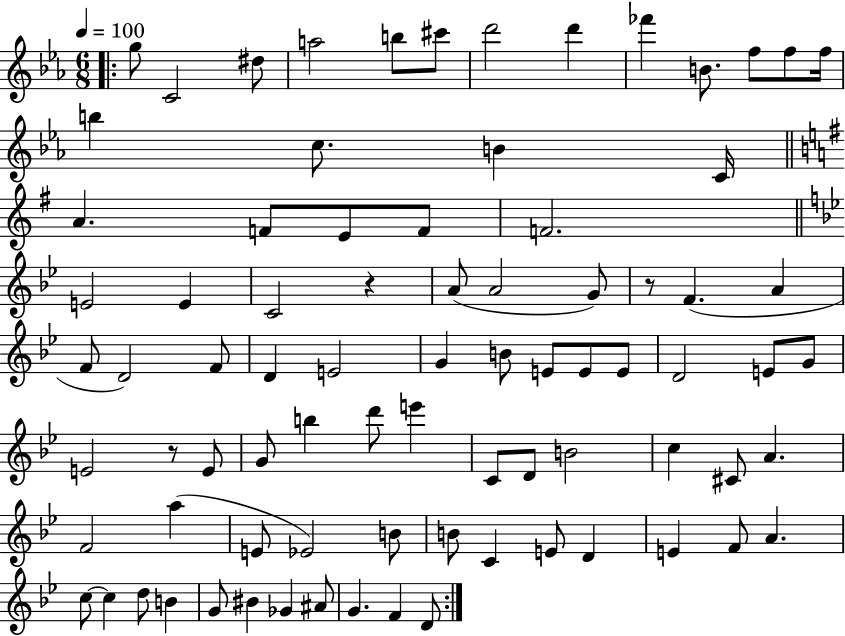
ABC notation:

X:1
T:
M:6/8
L:1/8
Q:1/4=100
K:Eb
|: g C4 ^d | =a4 =b ^c' | d'4 d'2 | _f'2 =B3/2 =f =f =f/2 |
=b2 c3/2 =B2 C/2 ||
K:G
A3 =F E =F | =F6 ||
K:Bb
=E4 =E2 | C4 z2 | (A A4 G) | z (F3 A2 |
F D4) F | D2 =E4 | G2 =B =E =E =E | D4 =E G |
=E4 z =E | G =b2 d' =e'2 | C D =B4 | c2 ^C A3 |
F4 (a2 | =E _E4) =B | =B C2 =E D2 | =E2 F A3 |
c- c2 d =B2 | G ^B2 _G2 ^A | G3 F2 D :|